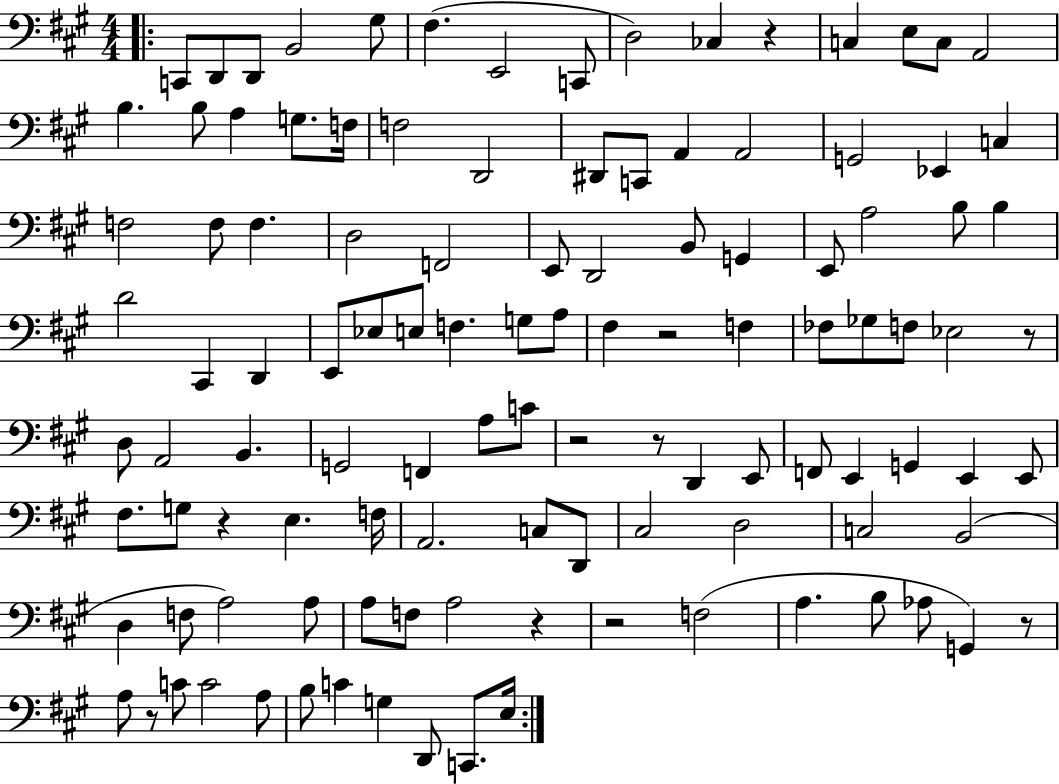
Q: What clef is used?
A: bass